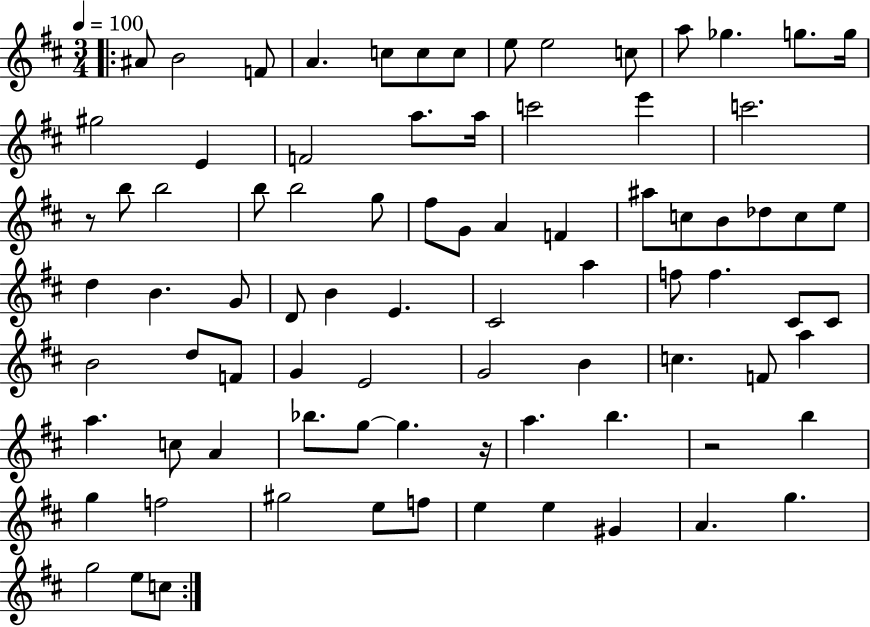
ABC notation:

X:1
T:
M:3/4
L:1/8
Q:1/4=100
K:D
|: ^A B4 =F | A3 =c =c =c | e e4 =c | a _g3 =g3/2 =g/2 |
^g4 E2 | =F4 a3/2 a/2 | =c'4 e'2 | =c'6 |
z b b4 | b b4 g | f G A2 =F2 | ^a =c B _d =c e |
d2 B3 G | D B2 E3 | C4 a2 | =f =f3 C C |
B4 d =F | G2 E4 | G4 B2 | =c3 =F a2 |
a3 =c A2 | _b3/2 g- g3 z/2 | a3 b3 | z4 b2 |
g2 =f4 | ^g4 e =f | e2 e2 ^G2 | A3 g3 |
g4 e =c :|